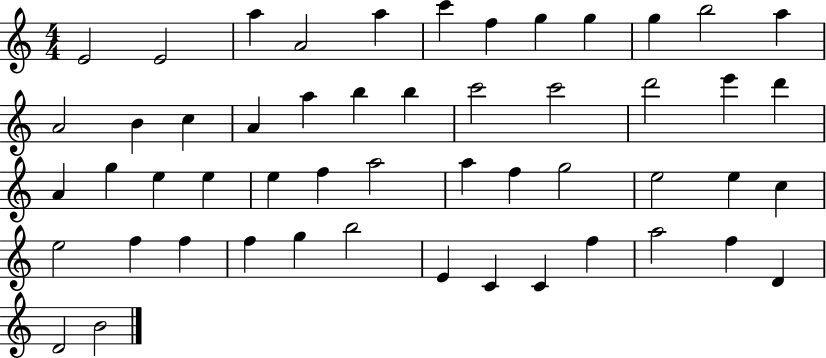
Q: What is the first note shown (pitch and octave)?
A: E4